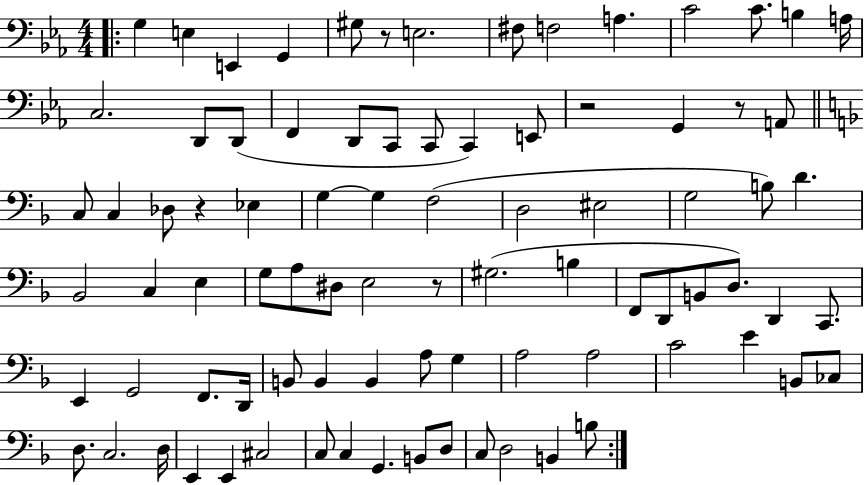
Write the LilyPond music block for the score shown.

{
  \clef bass
  \numericTimeSignature
  \time 4/4
  \key ees \major
  \repeat volta 2 { \bar ".|:" g4 e4 e,4 g,4 | gis8 r8 e2. | fis8 f2 a4. | c'2 c'8. b4 a16 | \break c2. d,8 d,8( | f,4 d,8 c,8 c,8 c,4) e,8 | r2 g,4 r8 a,8 | \bar "||" \break \key d \minor c8 c4 des8 r4 ees4 | g4~ g4 f2( | d2 eis2 | g2 b8) d'4. | \break bes,2 c4 e4 | g8 a8 dis8 e2 r8 | gis2.( b4 | f,8 d,8 b,8 d8.) d,4 c,8. | \break e,4 g,2 f,8. d,16 | b,8 b,4 b,4 a8 g4 | a2 a2 | c'2 e'4 b,8 ces8 | \break d8. c2. d16 | e,4 e,4 cis2 | c8 c4 g,4. b,8 d8 | c8 d2 b,4 b8 | \break }
}